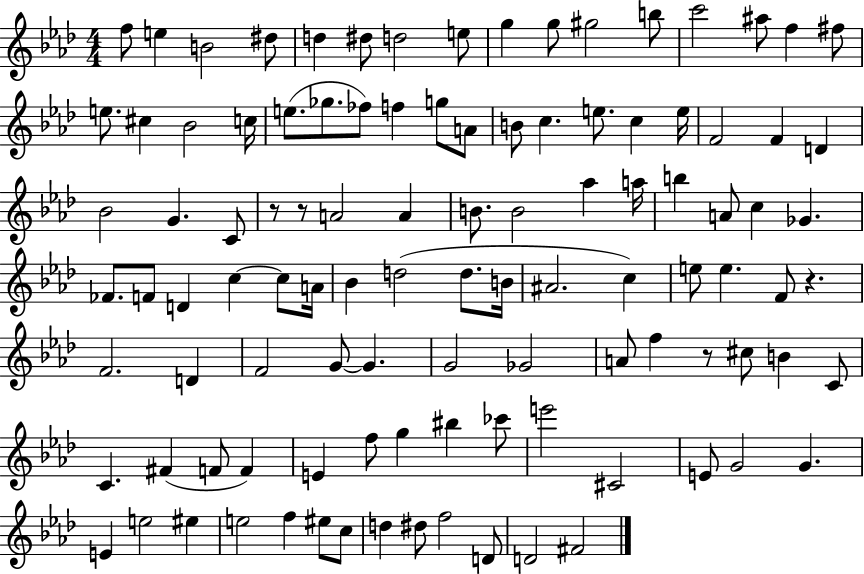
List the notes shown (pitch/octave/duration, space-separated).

F5/e E5/q B4/h D#5/e D5/q D#5/e D5/h E5/e G5/q G5/e G#5/h B5/e C6/h A#5/e F5/q F#5/e E5/e. C#5/q Bb4/h C5/s E5/e. Gb5/e. Fb5/e F5/q G5/e A4/e B4/e C5/q. E5/e. C5/q E5/s F4/h F4/q D4/q Bb4/h G4/q. C4/e R/e R/e A4/h A4/q B4/e. B4/h Ab5/q A5/s B5/q A4/e C5/q Gb4/q. Fb4/e. F4/e D4/q C5/q C5/e A4/s Bb4/q D5/h D5/e. B4/s A#4/h. C5/q E5/e E5/q. F4/e R/q. F4/h. D4/q F4/h G4/e G4/q. G4/h Gb4/h A4/e F5/q R/e C#5/e B4/q C4/e C4/q. F#4/q F4/e F4/q E4/q F5/e G5/q B#5/q Cb6/e E6/h C#4/h E4/e G4/h G4/q. E4/q E5/h E#5/q E5/h F5/q E#5/e C5/e D5/q D#5/e F5/h D4/e D4/h F#4/h